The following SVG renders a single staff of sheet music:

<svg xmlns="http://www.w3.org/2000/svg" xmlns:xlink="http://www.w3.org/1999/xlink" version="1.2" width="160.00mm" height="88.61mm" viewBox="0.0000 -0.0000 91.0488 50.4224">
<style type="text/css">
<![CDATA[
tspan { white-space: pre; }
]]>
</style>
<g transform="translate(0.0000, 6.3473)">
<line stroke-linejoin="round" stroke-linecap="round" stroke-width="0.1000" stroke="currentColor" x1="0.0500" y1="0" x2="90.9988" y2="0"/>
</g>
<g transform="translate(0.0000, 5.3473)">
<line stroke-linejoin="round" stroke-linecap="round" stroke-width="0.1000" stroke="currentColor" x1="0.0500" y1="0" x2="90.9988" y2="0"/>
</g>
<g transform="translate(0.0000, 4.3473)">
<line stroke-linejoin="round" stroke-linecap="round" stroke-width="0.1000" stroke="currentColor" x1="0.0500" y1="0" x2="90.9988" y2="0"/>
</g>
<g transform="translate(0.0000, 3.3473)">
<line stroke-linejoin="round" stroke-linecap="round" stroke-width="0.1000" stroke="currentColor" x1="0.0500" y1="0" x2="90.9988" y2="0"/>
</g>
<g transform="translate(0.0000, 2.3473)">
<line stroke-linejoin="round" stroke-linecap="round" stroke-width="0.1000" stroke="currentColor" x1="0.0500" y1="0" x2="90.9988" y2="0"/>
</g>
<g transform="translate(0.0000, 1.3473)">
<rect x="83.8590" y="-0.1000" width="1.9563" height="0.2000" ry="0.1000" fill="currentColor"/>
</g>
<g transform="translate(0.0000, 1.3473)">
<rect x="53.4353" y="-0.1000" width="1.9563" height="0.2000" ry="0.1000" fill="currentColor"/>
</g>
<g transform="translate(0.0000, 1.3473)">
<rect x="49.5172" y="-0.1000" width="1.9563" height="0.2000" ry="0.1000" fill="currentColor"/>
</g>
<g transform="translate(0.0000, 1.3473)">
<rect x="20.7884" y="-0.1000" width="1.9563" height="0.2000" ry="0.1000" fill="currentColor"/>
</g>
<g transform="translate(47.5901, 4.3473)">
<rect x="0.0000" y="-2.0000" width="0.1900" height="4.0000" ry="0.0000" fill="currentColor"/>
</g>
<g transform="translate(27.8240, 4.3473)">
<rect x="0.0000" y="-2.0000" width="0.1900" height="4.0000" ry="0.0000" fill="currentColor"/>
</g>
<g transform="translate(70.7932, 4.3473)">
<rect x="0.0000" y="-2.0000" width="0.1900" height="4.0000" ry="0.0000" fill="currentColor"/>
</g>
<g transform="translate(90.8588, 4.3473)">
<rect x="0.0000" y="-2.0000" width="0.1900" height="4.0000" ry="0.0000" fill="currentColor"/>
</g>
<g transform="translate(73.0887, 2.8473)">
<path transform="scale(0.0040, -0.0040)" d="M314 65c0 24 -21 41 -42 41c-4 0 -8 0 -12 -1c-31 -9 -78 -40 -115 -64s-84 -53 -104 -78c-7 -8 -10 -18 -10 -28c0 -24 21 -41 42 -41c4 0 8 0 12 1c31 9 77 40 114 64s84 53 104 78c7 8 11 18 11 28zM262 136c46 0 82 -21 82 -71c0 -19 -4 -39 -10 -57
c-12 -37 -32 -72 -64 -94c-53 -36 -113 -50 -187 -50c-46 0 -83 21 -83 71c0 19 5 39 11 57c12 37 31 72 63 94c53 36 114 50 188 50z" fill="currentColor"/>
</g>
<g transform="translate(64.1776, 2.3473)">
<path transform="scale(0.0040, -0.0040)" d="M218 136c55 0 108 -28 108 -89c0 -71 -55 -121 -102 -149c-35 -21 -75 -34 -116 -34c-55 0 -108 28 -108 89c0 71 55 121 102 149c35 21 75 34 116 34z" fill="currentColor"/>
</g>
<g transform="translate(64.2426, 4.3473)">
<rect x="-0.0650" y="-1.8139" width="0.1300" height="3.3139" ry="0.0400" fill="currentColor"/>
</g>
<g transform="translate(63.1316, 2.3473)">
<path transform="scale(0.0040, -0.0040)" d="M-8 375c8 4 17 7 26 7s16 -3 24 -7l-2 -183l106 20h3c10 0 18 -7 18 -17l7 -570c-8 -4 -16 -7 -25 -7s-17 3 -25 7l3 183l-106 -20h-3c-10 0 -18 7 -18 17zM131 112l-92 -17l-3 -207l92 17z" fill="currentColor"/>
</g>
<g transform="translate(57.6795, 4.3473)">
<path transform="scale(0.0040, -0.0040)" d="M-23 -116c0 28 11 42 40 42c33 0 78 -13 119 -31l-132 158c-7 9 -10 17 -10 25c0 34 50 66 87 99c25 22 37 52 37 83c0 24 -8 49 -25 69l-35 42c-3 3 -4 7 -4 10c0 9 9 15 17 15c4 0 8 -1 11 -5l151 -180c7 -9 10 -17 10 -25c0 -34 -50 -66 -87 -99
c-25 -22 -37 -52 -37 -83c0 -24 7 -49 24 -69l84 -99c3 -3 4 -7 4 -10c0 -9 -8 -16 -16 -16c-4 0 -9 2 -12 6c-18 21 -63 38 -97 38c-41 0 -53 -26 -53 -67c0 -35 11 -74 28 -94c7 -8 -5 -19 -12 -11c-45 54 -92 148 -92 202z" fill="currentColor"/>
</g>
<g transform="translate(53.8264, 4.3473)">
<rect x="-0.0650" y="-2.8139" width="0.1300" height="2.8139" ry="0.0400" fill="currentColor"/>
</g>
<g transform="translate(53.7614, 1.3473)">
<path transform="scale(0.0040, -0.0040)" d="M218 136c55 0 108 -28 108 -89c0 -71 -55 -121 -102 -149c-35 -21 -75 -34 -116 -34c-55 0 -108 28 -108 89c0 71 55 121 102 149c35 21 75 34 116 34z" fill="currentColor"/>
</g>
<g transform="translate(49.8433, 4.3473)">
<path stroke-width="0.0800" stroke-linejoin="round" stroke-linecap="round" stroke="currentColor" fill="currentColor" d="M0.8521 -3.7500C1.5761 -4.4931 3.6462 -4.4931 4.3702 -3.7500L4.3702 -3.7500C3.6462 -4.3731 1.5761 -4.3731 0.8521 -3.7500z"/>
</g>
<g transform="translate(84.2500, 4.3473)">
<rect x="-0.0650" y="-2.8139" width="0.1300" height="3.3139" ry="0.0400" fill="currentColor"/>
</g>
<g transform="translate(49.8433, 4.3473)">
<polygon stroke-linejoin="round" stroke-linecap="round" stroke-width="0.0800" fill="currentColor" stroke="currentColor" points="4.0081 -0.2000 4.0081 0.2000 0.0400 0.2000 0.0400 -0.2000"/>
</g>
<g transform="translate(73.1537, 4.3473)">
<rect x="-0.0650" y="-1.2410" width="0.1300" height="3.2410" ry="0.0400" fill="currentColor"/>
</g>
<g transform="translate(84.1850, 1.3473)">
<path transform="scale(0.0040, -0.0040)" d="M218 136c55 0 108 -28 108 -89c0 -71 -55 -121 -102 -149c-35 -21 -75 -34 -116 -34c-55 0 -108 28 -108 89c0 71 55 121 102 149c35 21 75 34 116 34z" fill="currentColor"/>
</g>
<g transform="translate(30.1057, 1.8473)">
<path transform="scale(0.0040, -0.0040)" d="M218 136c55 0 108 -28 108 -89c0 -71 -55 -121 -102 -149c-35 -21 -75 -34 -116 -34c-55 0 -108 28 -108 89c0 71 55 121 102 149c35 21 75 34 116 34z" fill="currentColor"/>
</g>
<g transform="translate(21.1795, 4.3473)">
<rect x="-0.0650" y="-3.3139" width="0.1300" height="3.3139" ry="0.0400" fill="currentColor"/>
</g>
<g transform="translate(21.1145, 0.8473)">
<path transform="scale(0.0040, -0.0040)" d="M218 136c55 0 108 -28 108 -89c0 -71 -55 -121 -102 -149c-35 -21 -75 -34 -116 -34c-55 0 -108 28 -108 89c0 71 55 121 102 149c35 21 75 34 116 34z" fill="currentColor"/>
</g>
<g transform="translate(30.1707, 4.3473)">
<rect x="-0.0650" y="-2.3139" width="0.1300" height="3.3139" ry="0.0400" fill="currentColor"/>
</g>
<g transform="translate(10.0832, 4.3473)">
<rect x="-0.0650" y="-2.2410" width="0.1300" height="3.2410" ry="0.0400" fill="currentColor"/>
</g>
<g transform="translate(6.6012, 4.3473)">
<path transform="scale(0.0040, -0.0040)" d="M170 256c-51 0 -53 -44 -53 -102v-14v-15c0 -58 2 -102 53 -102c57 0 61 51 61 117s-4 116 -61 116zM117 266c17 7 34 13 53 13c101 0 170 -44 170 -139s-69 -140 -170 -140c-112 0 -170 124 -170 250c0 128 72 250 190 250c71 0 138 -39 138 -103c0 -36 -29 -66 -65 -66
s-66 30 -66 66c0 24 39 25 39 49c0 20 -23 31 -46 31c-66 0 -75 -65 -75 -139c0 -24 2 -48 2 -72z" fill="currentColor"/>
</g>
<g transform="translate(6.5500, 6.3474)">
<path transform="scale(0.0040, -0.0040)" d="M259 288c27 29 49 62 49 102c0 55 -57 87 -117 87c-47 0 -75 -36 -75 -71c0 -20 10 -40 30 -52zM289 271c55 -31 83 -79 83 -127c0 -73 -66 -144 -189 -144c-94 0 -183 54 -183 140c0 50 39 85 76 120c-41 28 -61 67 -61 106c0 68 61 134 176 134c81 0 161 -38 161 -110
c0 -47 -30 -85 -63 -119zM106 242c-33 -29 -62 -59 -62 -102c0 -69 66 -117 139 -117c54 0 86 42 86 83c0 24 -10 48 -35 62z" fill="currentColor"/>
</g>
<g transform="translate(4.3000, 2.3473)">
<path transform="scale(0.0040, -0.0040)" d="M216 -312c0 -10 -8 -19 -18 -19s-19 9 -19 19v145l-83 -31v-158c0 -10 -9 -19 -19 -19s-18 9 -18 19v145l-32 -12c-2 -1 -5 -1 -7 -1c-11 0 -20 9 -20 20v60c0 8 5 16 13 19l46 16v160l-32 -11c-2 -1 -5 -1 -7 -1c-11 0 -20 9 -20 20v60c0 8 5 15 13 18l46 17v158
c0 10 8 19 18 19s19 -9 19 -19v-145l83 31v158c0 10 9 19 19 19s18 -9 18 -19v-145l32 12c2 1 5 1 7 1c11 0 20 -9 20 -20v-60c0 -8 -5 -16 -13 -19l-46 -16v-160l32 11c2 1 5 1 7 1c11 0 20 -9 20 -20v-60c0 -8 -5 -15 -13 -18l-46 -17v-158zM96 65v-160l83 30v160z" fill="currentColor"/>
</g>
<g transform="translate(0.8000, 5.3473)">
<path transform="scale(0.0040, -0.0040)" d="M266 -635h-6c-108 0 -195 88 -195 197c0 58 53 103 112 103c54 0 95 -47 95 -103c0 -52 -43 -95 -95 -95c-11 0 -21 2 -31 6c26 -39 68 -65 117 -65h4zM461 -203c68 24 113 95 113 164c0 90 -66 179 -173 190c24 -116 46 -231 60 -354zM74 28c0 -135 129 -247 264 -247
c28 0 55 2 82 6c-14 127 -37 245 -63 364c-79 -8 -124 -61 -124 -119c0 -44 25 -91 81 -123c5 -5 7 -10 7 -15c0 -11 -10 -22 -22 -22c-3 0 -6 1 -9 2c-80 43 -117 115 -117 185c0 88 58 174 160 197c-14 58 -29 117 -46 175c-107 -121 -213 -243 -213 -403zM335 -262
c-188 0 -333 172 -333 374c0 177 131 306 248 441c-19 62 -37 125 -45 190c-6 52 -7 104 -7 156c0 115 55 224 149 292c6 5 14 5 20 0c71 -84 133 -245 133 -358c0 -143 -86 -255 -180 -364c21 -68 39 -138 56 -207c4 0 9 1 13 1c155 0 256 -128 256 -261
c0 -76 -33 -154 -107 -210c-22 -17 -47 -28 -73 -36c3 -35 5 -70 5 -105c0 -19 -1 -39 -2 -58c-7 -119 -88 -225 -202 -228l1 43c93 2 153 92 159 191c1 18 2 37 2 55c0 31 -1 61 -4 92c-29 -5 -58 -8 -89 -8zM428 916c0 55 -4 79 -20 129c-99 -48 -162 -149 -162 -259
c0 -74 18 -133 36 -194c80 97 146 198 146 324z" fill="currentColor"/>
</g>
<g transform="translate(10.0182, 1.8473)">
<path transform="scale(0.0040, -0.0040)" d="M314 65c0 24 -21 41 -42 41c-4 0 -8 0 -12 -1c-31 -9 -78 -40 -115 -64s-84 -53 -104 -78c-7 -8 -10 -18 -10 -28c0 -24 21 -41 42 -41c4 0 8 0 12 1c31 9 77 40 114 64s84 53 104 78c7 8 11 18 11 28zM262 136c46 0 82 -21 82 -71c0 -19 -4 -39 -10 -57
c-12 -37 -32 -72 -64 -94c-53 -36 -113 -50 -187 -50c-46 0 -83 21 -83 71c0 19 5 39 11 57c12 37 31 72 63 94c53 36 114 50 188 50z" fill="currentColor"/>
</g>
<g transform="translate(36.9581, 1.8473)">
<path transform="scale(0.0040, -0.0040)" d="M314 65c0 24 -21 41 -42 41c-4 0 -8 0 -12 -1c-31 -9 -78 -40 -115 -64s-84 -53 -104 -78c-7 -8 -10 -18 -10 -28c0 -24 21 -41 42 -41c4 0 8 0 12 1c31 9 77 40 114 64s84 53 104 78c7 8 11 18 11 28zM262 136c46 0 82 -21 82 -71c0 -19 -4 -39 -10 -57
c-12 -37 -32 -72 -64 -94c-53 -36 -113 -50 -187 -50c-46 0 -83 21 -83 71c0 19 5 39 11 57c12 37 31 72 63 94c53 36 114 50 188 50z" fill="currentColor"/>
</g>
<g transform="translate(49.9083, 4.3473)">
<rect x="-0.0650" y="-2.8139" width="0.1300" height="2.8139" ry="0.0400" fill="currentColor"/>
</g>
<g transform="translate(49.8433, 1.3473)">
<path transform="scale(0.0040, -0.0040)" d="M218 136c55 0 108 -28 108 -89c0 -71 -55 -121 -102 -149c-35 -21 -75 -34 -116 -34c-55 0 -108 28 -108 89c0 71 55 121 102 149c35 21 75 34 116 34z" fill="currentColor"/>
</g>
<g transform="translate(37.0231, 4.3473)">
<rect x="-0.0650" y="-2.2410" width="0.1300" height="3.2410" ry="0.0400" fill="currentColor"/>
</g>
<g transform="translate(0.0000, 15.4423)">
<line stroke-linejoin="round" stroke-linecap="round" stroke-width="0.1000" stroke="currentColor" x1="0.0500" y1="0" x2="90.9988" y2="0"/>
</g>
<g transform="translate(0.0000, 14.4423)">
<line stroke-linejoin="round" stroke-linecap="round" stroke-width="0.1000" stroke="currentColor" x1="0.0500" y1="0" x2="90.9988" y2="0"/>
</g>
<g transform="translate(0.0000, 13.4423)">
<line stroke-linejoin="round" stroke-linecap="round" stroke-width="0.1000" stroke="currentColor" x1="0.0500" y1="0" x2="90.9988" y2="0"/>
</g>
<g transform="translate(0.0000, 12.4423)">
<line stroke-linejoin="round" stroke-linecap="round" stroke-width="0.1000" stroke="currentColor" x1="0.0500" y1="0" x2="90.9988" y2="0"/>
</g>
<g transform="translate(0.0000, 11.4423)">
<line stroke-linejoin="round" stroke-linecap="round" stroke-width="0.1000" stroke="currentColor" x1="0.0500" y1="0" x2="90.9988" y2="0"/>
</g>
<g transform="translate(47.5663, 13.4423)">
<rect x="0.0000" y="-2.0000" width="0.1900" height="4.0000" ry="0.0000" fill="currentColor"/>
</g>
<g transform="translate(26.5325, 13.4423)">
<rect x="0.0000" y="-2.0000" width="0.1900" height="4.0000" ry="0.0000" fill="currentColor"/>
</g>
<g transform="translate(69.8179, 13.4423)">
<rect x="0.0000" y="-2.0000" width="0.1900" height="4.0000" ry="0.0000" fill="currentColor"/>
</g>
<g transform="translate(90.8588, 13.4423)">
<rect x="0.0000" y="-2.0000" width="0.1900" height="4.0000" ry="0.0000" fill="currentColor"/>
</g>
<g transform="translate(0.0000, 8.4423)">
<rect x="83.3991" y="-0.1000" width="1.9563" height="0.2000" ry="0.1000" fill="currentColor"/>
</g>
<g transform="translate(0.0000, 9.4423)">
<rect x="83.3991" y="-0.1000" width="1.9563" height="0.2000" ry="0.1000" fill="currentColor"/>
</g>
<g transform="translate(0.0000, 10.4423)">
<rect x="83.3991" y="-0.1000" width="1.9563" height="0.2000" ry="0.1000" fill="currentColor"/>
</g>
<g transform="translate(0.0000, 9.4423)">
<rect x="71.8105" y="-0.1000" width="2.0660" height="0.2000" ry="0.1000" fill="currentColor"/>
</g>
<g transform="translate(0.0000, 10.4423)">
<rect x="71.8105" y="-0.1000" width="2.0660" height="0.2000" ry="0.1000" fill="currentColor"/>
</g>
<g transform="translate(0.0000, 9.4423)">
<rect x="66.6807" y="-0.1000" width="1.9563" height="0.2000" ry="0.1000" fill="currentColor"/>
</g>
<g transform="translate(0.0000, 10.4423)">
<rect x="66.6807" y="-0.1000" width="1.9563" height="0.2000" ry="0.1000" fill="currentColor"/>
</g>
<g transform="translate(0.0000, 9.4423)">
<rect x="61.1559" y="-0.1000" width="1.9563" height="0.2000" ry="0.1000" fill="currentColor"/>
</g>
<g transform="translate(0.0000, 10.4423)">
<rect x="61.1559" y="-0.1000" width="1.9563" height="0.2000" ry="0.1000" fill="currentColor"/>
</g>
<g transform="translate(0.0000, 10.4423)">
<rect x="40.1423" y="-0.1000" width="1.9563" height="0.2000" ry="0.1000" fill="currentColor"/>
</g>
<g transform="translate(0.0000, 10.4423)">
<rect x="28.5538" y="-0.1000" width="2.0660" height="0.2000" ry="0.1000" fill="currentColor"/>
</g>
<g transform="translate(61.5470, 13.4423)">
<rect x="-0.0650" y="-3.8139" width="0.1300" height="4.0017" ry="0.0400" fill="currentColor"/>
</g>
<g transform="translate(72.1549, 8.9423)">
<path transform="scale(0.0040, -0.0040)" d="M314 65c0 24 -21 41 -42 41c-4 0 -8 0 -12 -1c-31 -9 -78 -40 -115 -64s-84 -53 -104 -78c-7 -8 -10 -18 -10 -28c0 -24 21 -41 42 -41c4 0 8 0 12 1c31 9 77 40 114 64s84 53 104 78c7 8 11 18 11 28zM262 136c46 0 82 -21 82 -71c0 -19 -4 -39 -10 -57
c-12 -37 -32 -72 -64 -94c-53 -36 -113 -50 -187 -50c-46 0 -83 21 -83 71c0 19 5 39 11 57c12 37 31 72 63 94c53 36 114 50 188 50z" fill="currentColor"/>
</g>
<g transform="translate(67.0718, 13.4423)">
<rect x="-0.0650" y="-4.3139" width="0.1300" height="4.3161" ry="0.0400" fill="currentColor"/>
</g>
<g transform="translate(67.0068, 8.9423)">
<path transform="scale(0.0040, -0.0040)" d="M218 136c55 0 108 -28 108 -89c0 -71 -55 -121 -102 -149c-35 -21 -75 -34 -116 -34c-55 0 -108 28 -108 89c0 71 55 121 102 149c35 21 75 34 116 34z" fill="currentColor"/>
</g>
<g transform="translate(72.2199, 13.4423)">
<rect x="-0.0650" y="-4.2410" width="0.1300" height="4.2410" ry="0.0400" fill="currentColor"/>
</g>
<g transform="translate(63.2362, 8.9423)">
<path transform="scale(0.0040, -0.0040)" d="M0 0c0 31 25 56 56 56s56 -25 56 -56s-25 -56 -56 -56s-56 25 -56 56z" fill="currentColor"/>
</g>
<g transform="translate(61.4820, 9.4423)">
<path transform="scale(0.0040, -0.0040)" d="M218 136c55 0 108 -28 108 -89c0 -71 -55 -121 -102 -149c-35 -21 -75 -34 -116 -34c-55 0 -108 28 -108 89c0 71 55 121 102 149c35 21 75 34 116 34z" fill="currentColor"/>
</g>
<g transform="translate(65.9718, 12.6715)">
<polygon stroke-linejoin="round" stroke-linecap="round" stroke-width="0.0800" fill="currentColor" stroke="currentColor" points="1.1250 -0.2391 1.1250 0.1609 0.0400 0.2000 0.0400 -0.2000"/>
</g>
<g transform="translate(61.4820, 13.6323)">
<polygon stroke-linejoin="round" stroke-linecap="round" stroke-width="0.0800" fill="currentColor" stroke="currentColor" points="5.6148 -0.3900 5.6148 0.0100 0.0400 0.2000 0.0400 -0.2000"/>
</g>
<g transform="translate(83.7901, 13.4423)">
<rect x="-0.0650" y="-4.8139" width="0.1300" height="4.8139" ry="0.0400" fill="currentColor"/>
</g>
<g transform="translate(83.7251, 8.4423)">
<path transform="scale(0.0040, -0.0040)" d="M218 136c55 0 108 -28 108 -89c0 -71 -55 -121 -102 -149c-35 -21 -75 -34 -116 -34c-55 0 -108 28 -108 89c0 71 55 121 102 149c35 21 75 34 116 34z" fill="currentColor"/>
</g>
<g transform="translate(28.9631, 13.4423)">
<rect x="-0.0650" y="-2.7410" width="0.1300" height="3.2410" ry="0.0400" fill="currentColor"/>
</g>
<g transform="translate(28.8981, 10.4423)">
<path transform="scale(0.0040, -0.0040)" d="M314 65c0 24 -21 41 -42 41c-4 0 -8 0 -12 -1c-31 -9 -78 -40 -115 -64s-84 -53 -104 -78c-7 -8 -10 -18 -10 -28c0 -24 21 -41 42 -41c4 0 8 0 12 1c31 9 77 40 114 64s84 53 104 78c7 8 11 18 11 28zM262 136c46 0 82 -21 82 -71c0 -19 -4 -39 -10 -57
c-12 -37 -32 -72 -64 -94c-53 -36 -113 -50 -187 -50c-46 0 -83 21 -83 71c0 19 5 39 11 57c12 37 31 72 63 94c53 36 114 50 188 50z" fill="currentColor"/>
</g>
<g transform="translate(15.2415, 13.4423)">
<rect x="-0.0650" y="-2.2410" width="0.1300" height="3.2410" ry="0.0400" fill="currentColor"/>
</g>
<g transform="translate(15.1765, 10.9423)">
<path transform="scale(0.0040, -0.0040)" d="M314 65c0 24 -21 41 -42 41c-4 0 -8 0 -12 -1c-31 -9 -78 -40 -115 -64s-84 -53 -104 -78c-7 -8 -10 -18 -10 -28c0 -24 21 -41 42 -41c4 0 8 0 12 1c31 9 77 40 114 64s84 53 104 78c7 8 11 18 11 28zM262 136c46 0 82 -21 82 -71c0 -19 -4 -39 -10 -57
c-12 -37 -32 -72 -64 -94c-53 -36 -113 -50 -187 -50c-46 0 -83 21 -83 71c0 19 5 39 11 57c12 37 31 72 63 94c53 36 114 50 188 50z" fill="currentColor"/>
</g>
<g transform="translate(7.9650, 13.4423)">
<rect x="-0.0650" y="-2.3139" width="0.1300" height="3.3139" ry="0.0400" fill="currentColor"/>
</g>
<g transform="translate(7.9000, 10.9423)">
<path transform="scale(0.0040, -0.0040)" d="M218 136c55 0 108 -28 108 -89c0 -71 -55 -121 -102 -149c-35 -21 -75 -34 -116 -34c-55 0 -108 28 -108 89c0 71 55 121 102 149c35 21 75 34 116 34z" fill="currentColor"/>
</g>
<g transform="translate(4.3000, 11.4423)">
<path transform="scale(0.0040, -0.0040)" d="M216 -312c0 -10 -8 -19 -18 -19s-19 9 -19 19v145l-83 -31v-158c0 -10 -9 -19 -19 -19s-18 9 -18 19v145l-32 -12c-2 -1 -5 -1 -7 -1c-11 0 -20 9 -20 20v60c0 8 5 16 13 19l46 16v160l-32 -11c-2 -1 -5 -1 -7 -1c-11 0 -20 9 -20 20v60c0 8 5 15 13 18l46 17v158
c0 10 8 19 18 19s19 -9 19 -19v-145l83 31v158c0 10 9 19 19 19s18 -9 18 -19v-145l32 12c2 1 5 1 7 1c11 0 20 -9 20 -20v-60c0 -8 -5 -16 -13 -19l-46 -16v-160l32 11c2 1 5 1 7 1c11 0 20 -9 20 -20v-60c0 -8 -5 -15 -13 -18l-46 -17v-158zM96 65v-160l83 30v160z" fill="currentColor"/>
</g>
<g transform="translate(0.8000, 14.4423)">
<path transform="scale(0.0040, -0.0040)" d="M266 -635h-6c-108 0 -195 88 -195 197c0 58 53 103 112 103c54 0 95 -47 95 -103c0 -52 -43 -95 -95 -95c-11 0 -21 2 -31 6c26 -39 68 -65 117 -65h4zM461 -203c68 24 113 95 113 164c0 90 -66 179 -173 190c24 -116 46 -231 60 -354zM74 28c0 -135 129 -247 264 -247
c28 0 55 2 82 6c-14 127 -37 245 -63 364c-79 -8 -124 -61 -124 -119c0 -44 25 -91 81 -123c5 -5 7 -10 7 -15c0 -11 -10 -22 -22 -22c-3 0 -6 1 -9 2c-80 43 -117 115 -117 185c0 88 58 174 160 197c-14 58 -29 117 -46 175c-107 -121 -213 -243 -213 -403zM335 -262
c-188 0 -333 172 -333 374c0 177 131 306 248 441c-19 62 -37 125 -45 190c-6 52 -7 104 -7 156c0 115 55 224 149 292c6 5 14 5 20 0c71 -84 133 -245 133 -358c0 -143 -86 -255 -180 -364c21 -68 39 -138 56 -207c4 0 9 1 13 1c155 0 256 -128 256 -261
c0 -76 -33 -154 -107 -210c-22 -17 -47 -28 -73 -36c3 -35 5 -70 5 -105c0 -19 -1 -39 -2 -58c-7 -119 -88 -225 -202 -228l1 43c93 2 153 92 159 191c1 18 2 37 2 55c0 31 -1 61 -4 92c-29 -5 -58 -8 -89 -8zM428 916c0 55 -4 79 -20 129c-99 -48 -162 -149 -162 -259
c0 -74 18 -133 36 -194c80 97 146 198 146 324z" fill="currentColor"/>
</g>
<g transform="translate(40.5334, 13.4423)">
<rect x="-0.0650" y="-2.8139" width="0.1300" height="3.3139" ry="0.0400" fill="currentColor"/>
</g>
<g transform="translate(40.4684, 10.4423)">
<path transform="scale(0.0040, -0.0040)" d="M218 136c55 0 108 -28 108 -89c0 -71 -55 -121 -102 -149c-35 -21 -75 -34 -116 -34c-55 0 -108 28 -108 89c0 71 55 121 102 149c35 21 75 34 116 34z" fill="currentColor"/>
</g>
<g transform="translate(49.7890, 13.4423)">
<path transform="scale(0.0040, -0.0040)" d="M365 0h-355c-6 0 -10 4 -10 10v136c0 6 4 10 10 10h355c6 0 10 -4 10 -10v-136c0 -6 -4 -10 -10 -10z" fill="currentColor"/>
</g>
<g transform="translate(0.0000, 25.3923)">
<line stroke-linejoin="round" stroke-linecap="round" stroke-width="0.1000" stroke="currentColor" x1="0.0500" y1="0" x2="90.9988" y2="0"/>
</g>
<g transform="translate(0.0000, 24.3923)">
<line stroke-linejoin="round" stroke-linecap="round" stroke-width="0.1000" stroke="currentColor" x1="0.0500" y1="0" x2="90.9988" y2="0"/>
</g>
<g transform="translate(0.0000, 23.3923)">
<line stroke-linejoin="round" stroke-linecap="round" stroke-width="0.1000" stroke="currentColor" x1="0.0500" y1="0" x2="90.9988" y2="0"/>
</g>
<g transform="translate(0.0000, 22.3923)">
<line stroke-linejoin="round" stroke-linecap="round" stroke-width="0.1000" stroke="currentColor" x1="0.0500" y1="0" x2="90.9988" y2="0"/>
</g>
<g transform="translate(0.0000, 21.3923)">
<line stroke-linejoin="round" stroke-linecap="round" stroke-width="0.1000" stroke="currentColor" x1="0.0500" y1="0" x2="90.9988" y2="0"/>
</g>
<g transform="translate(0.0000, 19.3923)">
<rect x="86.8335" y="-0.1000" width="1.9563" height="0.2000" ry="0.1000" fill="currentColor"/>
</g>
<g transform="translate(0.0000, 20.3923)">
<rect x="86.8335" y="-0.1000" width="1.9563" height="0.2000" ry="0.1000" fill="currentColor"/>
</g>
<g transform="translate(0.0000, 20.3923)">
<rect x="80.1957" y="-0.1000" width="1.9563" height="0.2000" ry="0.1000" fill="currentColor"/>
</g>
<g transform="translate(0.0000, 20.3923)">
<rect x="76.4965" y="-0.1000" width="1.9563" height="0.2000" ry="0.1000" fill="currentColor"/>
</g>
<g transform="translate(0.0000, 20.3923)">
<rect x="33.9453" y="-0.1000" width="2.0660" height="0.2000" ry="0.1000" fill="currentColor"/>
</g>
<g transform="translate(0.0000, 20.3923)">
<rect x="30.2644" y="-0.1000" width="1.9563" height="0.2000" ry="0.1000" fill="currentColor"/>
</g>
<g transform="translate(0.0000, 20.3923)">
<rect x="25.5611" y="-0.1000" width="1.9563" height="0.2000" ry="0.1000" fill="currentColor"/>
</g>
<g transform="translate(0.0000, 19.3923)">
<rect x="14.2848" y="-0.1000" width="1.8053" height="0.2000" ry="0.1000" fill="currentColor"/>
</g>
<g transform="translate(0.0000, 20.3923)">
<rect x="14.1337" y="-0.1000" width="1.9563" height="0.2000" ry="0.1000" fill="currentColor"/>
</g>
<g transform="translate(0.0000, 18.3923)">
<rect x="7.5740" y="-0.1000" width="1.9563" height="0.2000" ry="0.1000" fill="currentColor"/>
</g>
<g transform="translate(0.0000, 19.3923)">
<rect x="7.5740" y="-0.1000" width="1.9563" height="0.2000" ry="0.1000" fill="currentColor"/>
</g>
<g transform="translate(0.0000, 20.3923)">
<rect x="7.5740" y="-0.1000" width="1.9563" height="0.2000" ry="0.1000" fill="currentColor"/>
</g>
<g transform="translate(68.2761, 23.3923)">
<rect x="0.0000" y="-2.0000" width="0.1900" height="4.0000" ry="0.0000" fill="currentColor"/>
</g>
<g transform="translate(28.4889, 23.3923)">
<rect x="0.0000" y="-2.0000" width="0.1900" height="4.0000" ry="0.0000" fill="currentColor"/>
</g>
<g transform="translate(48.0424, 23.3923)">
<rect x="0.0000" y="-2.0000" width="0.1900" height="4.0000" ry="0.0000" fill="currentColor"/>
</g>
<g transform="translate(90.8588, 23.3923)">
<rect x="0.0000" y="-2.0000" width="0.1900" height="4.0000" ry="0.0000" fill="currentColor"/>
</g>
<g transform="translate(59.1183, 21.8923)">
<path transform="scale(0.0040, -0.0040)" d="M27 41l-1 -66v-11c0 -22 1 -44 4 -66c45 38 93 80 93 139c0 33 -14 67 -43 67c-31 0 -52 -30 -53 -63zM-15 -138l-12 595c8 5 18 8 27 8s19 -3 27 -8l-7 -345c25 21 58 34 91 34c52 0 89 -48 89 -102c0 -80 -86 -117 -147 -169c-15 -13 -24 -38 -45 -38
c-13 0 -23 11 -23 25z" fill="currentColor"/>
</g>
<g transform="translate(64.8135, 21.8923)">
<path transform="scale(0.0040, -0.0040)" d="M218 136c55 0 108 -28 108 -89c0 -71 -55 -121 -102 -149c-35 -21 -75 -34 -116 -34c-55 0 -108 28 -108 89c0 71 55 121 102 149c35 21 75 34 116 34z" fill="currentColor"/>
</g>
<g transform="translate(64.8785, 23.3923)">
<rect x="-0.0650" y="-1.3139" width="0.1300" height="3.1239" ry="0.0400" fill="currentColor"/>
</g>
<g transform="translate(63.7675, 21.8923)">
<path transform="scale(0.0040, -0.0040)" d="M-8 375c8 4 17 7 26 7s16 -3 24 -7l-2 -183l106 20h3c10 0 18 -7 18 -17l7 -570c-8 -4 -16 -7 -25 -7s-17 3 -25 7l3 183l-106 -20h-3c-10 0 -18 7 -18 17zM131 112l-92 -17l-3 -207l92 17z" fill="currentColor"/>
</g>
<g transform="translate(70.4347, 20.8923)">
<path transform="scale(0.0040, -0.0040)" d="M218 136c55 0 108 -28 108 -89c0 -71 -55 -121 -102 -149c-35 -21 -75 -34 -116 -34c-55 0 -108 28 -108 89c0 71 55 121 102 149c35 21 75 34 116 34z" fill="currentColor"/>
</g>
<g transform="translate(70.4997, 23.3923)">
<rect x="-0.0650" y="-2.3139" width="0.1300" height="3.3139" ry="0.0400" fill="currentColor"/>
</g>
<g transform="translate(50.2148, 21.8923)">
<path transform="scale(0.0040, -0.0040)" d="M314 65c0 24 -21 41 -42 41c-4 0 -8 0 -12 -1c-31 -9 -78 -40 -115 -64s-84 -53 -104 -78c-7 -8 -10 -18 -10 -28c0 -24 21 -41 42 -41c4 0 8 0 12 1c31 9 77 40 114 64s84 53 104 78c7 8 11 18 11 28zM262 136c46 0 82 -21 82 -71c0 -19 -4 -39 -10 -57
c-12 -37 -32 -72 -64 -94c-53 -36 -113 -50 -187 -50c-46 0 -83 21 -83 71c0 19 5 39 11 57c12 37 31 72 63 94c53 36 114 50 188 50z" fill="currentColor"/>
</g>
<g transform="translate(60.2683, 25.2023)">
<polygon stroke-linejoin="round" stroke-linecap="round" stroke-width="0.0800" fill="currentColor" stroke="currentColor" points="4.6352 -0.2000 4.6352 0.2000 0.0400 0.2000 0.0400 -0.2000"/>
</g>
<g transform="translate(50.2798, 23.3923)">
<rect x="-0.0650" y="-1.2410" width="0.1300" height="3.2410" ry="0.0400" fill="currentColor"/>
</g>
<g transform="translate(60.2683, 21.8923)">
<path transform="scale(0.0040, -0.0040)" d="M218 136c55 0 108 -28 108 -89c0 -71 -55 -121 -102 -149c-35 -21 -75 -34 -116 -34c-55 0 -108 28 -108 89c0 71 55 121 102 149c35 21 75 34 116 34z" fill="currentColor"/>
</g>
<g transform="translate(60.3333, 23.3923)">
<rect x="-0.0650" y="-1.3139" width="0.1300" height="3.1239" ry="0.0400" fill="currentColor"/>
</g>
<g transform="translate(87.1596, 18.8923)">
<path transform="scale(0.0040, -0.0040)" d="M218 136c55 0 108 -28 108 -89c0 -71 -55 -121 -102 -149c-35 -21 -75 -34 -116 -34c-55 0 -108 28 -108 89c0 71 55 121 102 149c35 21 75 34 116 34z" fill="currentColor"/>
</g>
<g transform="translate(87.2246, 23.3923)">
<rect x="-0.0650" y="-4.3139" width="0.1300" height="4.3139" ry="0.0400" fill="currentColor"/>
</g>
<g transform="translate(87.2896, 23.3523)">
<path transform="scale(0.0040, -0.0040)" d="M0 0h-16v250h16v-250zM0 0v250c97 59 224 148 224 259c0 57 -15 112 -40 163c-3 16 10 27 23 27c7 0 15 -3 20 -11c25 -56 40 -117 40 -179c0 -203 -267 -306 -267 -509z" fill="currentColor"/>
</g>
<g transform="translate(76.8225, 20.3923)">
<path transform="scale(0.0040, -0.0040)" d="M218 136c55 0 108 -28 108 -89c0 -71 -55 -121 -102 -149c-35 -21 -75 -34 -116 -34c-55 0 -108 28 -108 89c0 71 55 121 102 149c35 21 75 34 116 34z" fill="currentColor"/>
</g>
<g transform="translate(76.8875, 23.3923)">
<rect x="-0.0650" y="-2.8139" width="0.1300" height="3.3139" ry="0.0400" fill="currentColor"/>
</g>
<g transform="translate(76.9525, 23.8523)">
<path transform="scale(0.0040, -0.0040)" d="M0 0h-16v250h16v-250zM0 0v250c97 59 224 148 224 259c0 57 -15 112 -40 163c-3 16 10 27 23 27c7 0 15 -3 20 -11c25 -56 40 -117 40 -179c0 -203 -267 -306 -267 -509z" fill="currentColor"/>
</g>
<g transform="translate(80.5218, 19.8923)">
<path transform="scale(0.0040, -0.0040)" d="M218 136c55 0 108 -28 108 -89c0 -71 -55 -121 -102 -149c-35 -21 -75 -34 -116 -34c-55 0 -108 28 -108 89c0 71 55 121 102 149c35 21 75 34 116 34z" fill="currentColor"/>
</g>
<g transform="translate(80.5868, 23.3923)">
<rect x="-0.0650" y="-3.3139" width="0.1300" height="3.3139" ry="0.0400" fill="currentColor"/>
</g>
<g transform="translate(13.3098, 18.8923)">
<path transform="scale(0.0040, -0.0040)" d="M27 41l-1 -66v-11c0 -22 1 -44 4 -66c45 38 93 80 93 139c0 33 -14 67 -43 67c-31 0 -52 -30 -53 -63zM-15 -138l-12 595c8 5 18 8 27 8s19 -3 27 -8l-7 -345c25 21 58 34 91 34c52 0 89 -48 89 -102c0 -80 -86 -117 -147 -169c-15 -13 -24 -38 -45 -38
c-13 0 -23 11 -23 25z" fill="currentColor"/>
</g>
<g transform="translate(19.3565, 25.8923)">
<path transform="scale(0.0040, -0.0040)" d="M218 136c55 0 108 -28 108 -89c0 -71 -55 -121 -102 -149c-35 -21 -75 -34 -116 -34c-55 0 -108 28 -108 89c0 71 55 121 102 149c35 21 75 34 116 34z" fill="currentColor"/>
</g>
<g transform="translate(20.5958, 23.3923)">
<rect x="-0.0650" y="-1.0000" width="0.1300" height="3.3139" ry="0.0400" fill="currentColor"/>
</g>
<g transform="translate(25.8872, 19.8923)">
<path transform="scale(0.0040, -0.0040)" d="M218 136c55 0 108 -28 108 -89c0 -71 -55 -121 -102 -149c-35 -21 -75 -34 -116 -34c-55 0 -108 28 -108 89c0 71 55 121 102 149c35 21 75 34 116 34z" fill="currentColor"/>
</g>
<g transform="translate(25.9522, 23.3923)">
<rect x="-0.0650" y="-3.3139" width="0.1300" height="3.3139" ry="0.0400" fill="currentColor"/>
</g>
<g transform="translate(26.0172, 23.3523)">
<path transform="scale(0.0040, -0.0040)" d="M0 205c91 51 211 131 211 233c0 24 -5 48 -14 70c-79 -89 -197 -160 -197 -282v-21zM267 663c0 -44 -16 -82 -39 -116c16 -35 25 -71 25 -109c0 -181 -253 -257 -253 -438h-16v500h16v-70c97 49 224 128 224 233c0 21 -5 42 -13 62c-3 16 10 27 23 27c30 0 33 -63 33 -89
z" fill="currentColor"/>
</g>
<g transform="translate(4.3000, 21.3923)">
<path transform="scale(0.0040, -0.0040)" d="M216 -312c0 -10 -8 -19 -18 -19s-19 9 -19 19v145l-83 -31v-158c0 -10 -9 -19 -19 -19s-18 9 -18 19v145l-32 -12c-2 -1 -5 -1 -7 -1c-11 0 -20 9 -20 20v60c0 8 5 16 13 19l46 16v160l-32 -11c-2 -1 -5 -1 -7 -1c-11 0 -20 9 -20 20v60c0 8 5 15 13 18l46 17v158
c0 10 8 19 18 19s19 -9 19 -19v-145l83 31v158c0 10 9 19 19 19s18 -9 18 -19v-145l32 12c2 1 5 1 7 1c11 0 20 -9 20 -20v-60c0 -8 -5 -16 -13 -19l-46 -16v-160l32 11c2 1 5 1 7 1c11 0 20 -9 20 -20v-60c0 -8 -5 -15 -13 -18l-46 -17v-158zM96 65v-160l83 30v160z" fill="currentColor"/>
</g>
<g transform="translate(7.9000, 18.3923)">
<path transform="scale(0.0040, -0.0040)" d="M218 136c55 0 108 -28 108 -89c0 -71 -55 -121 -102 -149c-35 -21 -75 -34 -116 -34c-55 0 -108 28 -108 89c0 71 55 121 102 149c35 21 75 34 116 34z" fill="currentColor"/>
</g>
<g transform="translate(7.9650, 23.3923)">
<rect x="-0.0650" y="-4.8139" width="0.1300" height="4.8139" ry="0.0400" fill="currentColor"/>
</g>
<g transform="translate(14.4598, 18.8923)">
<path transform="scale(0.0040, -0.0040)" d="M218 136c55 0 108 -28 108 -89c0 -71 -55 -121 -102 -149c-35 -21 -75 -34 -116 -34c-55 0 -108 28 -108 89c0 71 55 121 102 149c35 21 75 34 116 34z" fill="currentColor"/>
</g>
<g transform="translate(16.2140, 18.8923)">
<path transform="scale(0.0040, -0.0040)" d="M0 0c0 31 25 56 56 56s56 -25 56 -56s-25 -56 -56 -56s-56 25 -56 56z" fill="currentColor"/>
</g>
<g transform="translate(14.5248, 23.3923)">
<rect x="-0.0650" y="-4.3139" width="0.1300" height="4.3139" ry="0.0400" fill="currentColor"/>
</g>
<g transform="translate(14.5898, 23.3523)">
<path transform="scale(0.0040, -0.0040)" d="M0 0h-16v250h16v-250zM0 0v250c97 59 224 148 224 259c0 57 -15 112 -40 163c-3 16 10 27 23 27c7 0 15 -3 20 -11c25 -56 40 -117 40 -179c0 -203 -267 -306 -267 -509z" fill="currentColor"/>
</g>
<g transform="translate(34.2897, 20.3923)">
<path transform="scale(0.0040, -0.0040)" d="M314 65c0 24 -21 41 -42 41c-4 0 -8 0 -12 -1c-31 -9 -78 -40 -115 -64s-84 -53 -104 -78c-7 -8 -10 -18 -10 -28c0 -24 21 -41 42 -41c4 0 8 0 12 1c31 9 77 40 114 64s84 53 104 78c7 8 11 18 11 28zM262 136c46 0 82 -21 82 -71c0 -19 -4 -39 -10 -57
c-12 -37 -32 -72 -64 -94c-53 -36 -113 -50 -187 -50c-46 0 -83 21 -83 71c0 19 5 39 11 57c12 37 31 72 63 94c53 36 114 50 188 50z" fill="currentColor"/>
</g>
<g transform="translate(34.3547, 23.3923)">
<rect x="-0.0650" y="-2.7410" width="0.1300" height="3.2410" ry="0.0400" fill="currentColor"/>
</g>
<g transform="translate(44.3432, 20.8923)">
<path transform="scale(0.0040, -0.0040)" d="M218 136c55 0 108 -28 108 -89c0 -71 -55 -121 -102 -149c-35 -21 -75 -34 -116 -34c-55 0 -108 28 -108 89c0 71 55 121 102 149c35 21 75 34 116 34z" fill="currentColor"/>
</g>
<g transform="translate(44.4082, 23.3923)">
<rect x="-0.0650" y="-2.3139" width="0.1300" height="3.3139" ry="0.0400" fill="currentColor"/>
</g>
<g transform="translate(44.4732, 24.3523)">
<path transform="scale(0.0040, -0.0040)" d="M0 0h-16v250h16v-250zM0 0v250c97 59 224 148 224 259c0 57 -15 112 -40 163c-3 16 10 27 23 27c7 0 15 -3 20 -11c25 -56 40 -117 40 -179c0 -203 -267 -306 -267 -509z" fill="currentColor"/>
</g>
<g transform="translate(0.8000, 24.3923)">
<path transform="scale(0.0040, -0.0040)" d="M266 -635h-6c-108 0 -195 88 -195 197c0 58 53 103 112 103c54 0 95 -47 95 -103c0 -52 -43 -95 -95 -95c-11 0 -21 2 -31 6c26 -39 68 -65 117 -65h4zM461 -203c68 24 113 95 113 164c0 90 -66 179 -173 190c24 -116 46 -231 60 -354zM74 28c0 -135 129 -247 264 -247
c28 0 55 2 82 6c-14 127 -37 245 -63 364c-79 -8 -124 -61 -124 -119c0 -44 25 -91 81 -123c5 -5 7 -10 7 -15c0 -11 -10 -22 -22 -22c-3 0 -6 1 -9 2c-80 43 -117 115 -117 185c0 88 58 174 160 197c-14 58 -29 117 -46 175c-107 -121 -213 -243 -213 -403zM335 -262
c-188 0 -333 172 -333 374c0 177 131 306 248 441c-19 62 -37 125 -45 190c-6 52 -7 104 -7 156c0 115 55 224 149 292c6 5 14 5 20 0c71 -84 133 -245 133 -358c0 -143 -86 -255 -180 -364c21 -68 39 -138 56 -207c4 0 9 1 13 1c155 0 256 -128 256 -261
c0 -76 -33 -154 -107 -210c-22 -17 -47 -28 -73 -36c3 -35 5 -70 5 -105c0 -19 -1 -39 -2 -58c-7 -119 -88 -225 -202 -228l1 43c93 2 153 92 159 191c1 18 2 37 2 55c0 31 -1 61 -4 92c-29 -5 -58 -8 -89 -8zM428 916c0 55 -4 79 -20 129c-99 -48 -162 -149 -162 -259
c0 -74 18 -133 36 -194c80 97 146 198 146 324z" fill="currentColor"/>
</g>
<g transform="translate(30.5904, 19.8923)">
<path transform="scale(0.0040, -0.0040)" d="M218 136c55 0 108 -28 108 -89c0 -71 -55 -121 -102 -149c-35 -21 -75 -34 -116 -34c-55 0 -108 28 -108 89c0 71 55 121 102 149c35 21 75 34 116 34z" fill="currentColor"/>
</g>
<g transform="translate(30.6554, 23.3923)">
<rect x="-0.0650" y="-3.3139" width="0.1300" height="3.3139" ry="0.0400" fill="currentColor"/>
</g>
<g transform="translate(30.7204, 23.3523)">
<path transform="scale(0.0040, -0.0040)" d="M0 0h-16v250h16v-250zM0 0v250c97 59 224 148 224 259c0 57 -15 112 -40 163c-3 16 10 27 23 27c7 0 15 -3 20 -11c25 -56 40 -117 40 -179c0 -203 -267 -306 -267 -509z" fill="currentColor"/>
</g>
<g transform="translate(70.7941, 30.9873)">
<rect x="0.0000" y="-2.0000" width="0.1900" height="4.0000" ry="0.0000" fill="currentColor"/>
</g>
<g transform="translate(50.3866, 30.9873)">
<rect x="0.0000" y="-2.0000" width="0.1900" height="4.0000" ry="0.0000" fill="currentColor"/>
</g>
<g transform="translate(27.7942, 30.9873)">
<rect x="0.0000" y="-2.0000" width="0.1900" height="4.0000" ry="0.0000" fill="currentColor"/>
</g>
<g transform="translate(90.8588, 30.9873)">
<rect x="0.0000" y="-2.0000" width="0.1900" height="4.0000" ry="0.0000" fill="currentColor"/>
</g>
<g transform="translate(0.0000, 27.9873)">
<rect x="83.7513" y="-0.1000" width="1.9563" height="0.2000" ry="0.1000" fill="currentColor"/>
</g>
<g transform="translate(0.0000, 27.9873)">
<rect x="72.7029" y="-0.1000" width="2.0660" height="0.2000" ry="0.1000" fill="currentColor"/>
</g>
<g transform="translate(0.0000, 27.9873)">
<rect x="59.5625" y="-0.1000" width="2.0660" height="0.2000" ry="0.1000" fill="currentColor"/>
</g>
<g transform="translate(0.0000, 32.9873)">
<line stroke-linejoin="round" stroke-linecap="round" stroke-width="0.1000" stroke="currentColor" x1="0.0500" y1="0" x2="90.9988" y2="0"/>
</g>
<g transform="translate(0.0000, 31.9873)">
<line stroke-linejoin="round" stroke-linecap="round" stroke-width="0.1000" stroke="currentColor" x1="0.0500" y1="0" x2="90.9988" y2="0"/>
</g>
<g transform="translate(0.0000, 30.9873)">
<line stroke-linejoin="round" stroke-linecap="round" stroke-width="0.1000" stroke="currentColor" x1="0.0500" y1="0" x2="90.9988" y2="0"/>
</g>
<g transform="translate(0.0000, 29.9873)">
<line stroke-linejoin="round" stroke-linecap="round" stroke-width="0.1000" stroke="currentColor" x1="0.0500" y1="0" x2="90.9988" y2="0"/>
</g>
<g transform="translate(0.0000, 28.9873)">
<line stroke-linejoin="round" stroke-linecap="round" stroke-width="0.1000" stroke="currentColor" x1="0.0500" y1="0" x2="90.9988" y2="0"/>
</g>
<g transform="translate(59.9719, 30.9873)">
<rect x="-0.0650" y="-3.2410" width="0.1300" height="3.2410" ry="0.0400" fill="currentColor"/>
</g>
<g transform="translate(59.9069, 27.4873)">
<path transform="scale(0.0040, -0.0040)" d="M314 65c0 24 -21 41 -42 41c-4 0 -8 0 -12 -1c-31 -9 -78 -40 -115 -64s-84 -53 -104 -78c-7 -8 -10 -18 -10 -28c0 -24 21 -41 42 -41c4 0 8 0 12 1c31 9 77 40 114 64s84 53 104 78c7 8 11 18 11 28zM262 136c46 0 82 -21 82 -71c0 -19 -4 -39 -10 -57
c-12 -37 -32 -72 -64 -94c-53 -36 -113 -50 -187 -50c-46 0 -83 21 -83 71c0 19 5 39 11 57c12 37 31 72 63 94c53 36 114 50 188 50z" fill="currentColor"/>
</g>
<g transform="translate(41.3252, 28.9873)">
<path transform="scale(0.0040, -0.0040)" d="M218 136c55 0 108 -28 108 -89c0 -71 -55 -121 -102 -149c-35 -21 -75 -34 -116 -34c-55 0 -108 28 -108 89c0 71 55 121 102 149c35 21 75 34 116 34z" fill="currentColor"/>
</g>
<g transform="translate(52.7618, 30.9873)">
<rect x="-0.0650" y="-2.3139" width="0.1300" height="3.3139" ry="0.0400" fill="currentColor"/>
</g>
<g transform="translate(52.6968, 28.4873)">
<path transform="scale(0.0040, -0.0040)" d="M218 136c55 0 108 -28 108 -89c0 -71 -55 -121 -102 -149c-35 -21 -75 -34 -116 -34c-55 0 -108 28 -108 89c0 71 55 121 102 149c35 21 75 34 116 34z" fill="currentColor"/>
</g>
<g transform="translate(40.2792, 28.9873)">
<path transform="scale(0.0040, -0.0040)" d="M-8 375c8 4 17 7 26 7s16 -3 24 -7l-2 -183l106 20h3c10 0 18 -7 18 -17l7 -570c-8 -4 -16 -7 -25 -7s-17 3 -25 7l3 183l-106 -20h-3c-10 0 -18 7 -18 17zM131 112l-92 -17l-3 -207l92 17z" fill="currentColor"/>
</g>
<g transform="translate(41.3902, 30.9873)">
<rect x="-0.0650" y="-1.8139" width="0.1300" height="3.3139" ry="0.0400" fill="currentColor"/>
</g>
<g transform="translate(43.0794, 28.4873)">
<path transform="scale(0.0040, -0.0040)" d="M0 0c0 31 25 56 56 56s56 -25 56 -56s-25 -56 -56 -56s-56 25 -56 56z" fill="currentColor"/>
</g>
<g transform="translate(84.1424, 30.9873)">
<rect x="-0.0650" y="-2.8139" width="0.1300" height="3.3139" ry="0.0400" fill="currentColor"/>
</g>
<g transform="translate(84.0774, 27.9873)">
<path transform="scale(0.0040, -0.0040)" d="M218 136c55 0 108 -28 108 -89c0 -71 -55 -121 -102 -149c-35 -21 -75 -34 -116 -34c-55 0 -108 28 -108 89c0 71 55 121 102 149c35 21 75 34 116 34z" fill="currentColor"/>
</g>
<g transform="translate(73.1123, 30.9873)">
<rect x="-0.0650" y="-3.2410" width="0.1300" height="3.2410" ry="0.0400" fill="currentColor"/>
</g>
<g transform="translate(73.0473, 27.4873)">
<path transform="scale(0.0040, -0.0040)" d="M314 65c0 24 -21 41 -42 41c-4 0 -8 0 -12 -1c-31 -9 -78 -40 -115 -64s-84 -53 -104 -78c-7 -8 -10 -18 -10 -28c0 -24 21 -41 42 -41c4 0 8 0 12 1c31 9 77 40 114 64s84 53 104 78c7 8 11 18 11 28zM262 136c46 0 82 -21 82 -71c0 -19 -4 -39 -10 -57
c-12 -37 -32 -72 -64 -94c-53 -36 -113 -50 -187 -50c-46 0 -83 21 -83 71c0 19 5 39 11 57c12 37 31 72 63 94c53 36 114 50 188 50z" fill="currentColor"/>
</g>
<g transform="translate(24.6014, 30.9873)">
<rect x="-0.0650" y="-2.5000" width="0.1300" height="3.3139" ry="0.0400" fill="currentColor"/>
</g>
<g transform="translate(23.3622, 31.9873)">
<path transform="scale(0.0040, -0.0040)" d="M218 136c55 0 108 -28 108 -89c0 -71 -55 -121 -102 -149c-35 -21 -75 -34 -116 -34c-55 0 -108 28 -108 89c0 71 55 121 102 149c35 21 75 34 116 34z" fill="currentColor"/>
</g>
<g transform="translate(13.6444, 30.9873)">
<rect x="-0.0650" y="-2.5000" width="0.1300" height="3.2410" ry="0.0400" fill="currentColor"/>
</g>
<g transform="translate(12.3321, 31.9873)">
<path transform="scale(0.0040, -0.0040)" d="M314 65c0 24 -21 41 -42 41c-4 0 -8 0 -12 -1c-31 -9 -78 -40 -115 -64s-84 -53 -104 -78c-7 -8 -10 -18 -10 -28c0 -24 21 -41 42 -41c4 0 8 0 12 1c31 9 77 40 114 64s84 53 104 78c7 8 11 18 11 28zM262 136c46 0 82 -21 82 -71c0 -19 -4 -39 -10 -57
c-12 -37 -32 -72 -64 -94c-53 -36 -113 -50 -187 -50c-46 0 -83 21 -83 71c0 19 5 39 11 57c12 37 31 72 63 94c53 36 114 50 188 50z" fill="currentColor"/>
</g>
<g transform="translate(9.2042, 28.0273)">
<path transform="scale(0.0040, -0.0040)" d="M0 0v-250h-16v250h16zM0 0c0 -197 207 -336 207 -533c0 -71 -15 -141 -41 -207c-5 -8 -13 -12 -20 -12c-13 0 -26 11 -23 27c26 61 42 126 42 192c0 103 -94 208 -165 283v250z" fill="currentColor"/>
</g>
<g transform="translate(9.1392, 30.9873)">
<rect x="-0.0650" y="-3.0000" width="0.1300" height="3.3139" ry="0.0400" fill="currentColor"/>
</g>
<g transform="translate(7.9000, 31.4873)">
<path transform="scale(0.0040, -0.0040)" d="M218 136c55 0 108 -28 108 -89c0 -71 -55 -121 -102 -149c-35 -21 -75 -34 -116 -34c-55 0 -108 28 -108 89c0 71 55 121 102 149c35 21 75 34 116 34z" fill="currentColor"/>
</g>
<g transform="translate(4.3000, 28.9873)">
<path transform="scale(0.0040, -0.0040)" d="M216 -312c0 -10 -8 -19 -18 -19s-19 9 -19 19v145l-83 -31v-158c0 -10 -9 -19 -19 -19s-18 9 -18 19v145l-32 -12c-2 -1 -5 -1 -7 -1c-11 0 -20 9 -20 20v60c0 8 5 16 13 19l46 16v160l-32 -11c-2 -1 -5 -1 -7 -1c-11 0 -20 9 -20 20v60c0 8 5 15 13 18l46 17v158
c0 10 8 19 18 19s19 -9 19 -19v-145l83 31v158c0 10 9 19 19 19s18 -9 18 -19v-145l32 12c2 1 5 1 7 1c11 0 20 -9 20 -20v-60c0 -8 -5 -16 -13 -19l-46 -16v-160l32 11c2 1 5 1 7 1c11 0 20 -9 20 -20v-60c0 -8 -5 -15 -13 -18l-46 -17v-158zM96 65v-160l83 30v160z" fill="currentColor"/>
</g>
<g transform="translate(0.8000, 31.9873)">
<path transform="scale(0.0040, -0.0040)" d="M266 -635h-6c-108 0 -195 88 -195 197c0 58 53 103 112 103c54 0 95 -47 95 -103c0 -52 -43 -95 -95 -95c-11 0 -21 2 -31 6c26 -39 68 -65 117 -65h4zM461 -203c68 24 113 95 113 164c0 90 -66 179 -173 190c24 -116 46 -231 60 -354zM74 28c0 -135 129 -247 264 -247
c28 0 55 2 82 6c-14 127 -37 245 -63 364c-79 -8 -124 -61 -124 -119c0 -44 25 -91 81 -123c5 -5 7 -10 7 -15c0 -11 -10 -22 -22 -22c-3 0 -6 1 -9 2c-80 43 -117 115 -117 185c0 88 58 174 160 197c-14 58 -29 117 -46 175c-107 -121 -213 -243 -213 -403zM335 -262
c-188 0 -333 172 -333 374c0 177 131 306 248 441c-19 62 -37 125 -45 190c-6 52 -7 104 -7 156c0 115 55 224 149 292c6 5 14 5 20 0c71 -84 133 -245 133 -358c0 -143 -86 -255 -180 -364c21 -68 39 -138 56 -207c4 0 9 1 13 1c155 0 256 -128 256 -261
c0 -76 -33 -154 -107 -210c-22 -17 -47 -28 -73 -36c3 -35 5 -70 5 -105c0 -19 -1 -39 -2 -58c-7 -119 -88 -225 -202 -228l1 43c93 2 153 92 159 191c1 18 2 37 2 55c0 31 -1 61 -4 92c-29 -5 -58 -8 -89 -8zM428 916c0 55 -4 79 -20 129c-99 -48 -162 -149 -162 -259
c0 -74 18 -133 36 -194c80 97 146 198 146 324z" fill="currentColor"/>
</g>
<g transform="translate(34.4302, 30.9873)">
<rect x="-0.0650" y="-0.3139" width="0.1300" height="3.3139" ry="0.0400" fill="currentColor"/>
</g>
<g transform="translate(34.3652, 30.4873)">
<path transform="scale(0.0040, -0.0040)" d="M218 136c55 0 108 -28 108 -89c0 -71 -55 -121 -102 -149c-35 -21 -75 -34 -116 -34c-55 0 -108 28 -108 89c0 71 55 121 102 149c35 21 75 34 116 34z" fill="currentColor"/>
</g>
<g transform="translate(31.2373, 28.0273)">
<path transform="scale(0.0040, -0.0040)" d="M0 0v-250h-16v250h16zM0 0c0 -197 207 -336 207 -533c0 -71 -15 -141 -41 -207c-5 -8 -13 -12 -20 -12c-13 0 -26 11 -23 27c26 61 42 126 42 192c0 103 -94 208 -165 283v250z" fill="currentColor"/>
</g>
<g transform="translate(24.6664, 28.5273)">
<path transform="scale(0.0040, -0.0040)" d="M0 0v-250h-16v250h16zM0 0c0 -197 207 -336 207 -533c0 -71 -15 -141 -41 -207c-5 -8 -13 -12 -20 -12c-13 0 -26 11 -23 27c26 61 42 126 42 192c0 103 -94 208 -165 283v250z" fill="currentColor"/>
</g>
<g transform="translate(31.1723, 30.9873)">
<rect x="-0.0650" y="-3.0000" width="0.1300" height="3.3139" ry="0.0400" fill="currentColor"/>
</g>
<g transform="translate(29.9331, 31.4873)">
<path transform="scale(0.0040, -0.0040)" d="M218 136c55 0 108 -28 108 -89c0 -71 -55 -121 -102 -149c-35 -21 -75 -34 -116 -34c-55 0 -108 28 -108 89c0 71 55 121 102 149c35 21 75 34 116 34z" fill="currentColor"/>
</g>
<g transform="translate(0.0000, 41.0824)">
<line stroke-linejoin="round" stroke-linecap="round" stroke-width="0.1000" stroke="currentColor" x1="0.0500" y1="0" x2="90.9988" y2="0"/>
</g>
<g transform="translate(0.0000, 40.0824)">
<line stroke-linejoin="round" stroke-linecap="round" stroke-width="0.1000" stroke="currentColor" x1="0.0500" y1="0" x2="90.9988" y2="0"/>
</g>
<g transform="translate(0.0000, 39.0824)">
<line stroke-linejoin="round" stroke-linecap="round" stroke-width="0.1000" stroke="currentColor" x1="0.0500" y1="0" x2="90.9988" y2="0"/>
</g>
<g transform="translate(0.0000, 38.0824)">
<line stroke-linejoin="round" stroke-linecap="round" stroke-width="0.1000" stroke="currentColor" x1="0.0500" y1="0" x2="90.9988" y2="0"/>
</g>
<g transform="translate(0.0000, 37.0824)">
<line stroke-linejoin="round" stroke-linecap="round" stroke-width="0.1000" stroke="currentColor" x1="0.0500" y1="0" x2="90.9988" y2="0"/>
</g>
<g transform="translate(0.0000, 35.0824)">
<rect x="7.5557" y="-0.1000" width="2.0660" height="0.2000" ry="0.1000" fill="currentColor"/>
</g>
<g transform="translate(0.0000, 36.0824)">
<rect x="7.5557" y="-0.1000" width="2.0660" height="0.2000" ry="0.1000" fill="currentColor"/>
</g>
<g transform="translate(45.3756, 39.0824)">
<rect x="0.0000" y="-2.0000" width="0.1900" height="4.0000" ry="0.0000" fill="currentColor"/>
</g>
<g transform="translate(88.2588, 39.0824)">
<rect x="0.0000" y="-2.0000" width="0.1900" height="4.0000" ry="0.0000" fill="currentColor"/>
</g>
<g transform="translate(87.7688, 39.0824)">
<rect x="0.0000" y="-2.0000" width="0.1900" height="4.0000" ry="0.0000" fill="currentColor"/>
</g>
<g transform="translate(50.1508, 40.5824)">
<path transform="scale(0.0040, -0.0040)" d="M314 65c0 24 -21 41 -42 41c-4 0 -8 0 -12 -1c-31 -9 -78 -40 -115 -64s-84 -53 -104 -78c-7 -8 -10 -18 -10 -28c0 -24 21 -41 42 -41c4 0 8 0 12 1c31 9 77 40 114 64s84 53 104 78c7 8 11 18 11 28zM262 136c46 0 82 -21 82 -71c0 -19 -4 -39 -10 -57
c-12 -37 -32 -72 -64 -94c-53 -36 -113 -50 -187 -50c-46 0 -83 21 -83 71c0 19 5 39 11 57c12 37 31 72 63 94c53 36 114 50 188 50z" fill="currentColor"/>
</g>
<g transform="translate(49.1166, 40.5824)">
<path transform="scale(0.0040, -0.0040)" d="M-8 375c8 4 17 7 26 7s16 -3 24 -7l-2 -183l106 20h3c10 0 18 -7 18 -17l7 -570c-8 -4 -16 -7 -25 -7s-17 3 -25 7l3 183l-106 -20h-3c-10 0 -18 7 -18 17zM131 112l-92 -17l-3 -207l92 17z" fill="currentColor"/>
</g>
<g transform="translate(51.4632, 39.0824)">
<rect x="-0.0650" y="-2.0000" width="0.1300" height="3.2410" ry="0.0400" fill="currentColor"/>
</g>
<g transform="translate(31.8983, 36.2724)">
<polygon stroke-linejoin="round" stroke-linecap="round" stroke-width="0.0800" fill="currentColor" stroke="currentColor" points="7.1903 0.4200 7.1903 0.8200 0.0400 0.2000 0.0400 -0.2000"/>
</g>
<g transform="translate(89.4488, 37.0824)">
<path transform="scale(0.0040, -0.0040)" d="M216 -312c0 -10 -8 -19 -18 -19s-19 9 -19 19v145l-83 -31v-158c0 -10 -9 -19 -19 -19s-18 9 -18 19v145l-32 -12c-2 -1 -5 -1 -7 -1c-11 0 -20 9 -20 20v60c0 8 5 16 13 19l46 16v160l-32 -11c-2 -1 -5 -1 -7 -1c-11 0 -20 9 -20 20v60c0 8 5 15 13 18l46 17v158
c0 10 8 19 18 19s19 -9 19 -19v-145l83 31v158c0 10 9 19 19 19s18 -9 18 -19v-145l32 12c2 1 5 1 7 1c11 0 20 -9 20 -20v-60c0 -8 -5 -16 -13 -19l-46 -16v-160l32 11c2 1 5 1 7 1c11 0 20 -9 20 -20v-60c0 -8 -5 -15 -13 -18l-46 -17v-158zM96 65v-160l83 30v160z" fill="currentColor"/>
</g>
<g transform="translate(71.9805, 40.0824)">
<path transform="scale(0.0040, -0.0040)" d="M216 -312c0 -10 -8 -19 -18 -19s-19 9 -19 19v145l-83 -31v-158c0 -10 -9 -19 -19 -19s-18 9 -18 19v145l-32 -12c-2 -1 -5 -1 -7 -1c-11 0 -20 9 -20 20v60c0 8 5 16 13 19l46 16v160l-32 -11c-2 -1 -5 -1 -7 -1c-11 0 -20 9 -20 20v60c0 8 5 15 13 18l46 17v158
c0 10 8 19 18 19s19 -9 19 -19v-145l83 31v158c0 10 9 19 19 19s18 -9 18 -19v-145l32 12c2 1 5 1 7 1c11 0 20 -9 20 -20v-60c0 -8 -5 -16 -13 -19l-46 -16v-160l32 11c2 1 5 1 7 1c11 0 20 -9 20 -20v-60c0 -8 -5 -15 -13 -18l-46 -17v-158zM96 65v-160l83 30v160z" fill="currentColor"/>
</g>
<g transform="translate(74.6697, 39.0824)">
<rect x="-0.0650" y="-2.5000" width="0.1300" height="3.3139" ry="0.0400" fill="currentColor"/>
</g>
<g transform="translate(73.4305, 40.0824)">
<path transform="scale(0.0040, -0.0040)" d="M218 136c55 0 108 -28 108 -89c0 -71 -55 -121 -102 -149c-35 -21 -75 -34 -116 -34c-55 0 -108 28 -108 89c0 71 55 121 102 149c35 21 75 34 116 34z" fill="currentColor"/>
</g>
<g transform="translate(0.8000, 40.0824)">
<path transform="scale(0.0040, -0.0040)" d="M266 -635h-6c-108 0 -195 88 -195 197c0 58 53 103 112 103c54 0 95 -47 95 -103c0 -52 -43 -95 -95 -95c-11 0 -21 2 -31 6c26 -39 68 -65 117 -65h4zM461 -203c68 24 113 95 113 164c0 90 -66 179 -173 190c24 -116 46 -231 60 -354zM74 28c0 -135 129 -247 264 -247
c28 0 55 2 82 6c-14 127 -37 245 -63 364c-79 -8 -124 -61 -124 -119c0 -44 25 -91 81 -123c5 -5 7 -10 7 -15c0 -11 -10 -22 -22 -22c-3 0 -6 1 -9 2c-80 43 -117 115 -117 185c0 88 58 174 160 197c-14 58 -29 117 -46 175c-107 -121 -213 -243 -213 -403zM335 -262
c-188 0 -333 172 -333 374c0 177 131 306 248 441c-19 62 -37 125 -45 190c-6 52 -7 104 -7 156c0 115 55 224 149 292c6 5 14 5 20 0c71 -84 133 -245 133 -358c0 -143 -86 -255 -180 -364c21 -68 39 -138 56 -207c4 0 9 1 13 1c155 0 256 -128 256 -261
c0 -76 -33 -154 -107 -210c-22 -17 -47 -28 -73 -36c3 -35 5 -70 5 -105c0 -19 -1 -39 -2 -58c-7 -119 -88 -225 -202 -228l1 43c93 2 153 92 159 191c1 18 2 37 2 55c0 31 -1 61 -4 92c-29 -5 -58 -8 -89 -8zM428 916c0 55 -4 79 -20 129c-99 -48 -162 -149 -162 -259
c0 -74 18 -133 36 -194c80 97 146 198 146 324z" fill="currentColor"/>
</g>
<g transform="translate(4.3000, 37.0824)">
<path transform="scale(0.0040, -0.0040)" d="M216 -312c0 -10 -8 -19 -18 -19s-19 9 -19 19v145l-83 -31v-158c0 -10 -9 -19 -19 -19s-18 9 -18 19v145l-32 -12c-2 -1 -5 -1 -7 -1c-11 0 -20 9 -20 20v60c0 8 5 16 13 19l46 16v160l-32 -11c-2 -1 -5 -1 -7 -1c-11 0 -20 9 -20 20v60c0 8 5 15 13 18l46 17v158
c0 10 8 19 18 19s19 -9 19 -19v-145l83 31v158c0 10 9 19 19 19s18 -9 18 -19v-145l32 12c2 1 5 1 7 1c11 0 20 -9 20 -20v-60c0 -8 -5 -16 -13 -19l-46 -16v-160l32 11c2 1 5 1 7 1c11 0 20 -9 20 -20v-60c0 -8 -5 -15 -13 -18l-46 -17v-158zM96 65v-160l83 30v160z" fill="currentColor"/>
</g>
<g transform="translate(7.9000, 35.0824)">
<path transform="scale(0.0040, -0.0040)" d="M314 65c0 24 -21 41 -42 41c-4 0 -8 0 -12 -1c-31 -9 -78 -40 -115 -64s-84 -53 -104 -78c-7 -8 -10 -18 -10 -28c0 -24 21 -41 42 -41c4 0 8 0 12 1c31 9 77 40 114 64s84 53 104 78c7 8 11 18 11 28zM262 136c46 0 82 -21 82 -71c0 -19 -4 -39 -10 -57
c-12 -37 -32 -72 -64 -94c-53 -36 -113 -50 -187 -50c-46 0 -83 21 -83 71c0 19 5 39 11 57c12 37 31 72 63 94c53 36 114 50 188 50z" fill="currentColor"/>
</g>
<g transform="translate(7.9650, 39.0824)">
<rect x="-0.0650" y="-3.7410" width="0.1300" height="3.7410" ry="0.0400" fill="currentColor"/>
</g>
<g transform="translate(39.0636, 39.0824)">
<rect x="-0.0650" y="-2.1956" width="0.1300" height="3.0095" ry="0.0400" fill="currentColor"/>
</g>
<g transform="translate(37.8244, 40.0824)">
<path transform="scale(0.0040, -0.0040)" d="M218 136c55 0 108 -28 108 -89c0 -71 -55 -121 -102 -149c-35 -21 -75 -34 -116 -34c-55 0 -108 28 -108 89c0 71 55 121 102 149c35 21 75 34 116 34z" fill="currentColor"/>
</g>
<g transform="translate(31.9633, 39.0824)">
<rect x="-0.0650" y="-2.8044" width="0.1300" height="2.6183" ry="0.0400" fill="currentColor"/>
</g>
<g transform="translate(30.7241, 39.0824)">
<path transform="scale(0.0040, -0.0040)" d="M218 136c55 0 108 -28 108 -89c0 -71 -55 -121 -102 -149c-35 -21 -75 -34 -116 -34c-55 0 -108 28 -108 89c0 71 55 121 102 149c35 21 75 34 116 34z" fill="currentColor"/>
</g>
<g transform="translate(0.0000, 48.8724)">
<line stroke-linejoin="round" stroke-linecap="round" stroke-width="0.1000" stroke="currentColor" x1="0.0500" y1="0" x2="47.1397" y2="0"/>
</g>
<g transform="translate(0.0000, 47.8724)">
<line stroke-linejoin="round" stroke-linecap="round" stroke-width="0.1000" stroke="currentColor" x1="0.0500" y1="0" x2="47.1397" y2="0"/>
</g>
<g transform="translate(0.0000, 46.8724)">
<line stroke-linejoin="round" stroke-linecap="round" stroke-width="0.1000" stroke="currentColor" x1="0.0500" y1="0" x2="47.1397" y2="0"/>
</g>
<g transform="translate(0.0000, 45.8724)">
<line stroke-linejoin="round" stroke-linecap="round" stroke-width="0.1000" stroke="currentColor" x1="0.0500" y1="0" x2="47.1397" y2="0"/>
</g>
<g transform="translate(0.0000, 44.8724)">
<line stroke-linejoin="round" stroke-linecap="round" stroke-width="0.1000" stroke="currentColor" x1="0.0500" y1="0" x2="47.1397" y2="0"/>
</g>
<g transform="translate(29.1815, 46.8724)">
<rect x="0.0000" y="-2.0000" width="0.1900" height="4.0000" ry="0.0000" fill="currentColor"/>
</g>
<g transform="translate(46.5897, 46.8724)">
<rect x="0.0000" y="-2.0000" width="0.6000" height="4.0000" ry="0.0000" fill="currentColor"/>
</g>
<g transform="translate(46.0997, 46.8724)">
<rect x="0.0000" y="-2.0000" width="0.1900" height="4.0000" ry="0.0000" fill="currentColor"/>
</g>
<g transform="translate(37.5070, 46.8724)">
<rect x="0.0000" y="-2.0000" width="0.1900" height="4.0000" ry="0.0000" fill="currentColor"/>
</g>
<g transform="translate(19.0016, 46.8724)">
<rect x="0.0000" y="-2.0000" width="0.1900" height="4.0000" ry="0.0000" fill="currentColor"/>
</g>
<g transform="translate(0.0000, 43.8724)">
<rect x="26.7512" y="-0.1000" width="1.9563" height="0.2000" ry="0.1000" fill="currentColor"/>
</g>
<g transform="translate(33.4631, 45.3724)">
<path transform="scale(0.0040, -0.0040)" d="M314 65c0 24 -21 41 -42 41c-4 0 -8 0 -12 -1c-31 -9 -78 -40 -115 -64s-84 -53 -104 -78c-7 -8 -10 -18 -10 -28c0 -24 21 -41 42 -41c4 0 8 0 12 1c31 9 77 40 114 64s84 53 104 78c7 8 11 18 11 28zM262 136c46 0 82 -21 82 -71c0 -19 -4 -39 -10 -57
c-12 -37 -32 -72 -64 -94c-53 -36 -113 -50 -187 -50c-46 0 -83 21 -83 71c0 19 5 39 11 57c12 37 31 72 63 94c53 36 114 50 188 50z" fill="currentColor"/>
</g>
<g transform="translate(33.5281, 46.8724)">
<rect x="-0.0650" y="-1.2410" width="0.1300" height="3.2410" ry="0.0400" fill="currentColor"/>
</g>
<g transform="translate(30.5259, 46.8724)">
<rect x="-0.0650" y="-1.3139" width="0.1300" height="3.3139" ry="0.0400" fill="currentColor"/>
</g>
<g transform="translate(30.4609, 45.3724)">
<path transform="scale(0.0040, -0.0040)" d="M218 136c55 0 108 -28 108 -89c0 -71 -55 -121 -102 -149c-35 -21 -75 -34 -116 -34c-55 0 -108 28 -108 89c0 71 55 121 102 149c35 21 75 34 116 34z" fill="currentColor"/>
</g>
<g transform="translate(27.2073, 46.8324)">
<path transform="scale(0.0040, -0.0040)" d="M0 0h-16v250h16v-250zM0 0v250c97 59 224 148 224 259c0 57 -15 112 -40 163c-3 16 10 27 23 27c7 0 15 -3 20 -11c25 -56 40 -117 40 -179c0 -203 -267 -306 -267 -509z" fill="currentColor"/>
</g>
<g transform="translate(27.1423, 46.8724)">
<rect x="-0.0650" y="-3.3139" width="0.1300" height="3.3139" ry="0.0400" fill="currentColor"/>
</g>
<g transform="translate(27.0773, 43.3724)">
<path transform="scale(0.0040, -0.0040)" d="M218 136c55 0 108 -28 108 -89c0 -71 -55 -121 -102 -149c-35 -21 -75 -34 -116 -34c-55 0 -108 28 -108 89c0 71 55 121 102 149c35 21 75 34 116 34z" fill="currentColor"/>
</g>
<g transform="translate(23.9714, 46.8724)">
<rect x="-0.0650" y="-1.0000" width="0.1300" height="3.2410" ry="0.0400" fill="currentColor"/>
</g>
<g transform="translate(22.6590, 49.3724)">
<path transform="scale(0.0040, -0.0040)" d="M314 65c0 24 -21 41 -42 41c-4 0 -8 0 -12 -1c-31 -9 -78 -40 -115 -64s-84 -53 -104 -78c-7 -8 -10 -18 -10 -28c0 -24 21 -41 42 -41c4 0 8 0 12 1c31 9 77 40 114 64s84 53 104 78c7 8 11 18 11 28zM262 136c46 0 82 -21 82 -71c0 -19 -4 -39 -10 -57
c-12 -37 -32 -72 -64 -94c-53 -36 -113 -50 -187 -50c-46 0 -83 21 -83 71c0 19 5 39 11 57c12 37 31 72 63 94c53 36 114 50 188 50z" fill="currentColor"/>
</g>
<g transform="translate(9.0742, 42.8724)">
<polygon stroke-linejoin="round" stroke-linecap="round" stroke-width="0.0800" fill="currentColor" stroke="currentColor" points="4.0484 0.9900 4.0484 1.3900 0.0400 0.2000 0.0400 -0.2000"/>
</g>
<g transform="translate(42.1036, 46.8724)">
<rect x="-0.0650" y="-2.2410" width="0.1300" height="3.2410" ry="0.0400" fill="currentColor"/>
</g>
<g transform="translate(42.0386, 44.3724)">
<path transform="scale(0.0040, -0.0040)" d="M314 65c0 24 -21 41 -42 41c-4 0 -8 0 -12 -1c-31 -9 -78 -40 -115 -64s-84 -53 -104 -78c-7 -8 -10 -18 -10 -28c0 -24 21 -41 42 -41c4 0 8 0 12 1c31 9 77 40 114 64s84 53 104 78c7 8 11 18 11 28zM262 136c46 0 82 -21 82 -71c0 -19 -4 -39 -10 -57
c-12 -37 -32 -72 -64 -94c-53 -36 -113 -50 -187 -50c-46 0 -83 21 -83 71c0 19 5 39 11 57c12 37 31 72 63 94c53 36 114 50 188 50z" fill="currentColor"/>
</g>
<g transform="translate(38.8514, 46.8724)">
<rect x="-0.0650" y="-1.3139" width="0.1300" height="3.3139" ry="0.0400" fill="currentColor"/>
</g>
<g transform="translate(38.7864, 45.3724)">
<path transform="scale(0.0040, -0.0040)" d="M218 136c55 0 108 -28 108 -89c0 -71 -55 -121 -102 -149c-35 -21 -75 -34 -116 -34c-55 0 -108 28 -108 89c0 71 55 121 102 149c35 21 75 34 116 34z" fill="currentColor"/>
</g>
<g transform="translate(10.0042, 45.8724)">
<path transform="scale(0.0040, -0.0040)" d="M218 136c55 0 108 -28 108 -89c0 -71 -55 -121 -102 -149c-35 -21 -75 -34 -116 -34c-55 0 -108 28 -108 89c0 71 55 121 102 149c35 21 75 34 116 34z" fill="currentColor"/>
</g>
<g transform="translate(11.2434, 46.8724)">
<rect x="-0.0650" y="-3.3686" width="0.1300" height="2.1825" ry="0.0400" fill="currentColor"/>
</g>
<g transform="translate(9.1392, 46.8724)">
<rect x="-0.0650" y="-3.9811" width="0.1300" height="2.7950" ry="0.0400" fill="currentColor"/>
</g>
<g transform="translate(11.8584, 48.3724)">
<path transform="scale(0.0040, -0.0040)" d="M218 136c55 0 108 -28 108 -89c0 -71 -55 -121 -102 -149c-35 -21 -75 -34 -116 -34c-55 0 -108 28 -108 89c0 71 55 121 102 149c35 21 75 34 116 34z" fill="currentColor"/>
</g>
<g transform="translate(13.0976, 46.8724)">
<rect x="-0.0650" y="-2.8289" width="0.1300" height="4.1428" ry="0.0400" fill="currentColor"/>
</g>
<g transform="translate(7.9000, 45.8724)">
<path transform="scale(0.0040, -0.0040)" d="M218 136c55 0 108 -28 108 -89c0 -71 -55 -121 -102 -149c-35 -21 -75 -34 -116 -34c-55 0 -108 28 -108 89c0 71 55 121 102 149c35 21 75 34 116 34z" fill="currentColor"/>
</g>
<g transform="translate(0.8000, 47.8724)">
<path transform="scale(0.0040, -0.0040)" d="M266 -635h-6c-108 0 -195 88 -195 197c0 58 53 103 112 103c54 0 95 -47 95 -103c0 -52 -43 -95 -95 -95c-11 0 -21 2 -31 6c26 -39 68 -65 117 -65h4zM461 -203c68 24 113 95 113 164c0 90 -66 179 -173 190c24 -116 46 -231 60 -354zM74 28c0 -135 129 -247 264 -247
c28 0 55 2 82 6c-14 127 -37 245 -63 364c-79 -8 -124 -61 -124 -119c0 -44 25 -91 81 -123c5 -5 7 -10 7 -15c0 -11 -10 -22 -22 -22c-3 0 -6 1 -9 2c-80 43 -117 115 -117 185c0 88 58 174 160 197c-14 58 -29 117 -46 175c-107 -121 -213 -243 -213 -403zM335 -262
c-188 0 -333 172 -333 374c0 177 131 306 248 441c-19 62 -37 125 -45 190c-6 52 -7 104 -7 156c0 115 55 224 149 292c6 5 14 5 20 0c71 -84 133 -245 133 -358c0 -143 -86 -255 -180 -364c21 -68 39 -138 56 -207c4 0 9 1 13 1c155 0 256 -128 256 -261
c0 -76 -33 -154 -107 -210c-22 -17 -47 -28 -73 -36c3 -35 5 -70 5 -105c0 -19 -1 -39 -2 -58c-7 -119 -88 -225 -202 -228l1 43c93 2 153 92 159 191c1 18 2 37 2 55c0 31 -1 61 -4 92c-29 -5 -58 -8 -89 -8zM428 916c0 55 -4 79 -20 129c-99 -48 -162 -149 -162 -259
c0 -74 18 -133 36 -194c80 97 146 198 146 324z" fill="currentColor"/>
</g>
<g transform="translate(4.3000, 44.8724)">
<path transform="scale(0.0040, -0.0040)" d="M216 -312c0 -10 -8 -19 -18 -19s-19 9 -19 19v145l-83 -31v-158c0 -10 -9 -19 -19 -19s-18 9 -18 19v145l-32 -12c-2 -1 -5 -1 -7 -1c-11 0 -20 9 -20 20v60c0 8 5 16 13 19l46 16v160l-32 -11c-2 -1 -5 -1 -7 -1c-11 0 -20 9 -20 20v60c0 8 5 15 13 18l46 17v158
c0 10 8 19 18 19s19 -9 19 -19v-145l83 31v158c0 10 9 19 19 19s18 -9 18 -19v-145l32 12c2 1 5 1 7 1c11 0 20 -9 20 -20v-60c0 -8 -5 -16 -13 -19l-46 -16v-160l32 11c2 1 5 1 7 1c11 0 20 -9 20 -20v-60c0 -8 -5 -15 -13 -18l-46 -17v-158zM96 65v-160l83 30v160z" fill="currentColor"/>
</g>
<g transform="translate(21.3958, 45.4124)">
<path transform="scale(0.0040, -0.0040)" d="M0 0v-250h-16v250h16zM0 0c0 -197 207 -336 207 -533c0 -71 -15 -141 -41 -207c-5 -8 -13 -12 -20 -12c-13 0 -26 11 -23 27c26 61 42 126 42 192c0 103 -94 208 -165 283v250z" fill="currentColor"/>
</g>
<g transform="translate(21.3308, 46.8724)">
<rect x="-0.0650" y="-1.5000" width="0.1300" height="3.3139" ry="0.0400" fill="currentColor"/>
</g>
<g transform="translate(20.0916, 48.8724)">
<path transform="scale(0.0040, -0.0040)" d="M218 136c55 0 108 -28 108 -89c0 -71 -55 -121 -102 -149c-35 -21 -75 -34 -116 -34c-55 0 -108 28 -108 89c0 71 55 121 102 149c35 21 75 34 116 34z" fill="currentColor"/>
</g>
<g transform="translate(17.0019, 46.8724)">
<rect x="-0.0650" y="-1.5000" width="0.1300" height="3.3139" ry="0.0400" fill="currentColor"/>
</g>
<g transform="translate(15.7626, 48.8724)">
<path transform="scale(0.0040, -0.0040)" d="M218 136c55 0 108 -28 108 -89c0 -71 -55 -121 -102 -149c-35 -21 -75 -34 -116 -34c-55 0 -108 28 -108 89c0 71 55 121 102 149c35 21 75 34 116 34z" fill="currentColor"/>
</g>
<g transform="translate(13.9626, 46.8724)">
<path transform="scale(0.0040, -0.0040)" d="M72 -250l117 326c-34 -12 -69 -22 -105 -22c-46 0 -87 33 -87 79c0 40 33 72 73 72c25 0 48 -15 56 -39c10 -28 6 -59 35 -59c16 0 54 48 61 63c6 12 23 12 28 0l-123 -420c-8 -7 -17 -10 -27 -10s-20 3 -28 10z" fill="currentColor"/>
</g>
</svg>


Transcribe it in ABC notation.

X:1
T:
M:6/8
L:1/8
K:G
g4 b2 | g2 g4 | a- a z2 =f2 | e4 a2 |
g2 g4 | a4 a2 | z4 c'3/2 d'/2 | d'4 e'2 |
e'2 _d'3/2 =D2 b/2 | b a4 g | e4 _e =e | g2 a b2 d' |
A G4 G | A c2 =f3 | g2 b4 | b4 a2 |
c'4 B G | =F4 ^G2 ||
K:Em
d d F z E2 | E D4 b | e2 e4 | e2 g4 |]